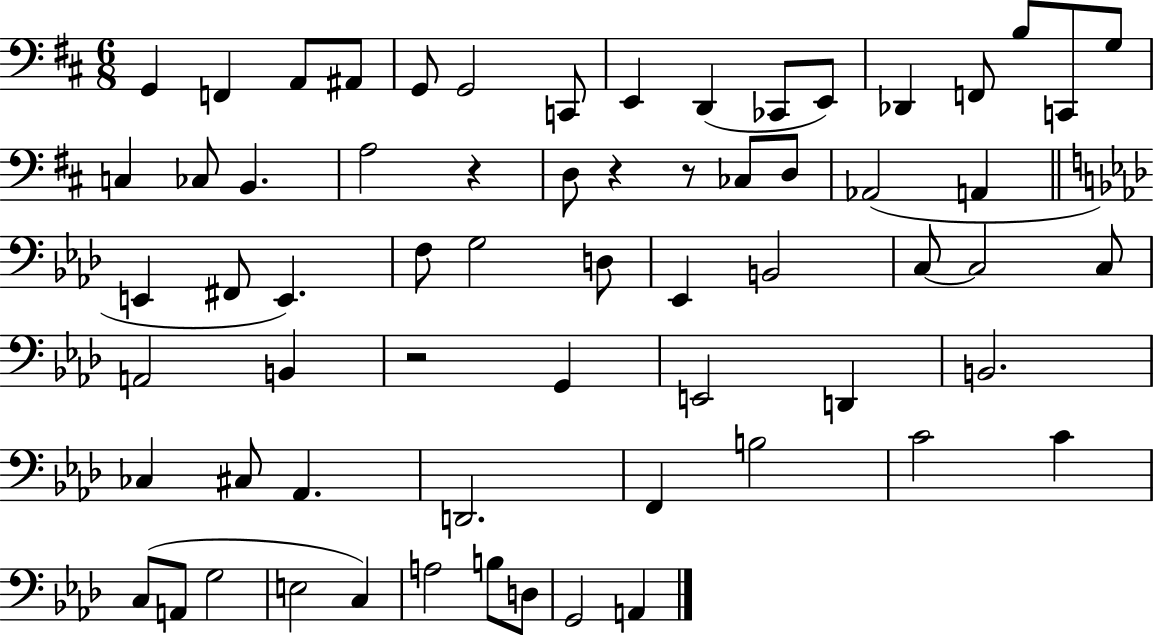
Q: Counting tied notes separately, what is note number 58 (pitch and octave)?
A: D3